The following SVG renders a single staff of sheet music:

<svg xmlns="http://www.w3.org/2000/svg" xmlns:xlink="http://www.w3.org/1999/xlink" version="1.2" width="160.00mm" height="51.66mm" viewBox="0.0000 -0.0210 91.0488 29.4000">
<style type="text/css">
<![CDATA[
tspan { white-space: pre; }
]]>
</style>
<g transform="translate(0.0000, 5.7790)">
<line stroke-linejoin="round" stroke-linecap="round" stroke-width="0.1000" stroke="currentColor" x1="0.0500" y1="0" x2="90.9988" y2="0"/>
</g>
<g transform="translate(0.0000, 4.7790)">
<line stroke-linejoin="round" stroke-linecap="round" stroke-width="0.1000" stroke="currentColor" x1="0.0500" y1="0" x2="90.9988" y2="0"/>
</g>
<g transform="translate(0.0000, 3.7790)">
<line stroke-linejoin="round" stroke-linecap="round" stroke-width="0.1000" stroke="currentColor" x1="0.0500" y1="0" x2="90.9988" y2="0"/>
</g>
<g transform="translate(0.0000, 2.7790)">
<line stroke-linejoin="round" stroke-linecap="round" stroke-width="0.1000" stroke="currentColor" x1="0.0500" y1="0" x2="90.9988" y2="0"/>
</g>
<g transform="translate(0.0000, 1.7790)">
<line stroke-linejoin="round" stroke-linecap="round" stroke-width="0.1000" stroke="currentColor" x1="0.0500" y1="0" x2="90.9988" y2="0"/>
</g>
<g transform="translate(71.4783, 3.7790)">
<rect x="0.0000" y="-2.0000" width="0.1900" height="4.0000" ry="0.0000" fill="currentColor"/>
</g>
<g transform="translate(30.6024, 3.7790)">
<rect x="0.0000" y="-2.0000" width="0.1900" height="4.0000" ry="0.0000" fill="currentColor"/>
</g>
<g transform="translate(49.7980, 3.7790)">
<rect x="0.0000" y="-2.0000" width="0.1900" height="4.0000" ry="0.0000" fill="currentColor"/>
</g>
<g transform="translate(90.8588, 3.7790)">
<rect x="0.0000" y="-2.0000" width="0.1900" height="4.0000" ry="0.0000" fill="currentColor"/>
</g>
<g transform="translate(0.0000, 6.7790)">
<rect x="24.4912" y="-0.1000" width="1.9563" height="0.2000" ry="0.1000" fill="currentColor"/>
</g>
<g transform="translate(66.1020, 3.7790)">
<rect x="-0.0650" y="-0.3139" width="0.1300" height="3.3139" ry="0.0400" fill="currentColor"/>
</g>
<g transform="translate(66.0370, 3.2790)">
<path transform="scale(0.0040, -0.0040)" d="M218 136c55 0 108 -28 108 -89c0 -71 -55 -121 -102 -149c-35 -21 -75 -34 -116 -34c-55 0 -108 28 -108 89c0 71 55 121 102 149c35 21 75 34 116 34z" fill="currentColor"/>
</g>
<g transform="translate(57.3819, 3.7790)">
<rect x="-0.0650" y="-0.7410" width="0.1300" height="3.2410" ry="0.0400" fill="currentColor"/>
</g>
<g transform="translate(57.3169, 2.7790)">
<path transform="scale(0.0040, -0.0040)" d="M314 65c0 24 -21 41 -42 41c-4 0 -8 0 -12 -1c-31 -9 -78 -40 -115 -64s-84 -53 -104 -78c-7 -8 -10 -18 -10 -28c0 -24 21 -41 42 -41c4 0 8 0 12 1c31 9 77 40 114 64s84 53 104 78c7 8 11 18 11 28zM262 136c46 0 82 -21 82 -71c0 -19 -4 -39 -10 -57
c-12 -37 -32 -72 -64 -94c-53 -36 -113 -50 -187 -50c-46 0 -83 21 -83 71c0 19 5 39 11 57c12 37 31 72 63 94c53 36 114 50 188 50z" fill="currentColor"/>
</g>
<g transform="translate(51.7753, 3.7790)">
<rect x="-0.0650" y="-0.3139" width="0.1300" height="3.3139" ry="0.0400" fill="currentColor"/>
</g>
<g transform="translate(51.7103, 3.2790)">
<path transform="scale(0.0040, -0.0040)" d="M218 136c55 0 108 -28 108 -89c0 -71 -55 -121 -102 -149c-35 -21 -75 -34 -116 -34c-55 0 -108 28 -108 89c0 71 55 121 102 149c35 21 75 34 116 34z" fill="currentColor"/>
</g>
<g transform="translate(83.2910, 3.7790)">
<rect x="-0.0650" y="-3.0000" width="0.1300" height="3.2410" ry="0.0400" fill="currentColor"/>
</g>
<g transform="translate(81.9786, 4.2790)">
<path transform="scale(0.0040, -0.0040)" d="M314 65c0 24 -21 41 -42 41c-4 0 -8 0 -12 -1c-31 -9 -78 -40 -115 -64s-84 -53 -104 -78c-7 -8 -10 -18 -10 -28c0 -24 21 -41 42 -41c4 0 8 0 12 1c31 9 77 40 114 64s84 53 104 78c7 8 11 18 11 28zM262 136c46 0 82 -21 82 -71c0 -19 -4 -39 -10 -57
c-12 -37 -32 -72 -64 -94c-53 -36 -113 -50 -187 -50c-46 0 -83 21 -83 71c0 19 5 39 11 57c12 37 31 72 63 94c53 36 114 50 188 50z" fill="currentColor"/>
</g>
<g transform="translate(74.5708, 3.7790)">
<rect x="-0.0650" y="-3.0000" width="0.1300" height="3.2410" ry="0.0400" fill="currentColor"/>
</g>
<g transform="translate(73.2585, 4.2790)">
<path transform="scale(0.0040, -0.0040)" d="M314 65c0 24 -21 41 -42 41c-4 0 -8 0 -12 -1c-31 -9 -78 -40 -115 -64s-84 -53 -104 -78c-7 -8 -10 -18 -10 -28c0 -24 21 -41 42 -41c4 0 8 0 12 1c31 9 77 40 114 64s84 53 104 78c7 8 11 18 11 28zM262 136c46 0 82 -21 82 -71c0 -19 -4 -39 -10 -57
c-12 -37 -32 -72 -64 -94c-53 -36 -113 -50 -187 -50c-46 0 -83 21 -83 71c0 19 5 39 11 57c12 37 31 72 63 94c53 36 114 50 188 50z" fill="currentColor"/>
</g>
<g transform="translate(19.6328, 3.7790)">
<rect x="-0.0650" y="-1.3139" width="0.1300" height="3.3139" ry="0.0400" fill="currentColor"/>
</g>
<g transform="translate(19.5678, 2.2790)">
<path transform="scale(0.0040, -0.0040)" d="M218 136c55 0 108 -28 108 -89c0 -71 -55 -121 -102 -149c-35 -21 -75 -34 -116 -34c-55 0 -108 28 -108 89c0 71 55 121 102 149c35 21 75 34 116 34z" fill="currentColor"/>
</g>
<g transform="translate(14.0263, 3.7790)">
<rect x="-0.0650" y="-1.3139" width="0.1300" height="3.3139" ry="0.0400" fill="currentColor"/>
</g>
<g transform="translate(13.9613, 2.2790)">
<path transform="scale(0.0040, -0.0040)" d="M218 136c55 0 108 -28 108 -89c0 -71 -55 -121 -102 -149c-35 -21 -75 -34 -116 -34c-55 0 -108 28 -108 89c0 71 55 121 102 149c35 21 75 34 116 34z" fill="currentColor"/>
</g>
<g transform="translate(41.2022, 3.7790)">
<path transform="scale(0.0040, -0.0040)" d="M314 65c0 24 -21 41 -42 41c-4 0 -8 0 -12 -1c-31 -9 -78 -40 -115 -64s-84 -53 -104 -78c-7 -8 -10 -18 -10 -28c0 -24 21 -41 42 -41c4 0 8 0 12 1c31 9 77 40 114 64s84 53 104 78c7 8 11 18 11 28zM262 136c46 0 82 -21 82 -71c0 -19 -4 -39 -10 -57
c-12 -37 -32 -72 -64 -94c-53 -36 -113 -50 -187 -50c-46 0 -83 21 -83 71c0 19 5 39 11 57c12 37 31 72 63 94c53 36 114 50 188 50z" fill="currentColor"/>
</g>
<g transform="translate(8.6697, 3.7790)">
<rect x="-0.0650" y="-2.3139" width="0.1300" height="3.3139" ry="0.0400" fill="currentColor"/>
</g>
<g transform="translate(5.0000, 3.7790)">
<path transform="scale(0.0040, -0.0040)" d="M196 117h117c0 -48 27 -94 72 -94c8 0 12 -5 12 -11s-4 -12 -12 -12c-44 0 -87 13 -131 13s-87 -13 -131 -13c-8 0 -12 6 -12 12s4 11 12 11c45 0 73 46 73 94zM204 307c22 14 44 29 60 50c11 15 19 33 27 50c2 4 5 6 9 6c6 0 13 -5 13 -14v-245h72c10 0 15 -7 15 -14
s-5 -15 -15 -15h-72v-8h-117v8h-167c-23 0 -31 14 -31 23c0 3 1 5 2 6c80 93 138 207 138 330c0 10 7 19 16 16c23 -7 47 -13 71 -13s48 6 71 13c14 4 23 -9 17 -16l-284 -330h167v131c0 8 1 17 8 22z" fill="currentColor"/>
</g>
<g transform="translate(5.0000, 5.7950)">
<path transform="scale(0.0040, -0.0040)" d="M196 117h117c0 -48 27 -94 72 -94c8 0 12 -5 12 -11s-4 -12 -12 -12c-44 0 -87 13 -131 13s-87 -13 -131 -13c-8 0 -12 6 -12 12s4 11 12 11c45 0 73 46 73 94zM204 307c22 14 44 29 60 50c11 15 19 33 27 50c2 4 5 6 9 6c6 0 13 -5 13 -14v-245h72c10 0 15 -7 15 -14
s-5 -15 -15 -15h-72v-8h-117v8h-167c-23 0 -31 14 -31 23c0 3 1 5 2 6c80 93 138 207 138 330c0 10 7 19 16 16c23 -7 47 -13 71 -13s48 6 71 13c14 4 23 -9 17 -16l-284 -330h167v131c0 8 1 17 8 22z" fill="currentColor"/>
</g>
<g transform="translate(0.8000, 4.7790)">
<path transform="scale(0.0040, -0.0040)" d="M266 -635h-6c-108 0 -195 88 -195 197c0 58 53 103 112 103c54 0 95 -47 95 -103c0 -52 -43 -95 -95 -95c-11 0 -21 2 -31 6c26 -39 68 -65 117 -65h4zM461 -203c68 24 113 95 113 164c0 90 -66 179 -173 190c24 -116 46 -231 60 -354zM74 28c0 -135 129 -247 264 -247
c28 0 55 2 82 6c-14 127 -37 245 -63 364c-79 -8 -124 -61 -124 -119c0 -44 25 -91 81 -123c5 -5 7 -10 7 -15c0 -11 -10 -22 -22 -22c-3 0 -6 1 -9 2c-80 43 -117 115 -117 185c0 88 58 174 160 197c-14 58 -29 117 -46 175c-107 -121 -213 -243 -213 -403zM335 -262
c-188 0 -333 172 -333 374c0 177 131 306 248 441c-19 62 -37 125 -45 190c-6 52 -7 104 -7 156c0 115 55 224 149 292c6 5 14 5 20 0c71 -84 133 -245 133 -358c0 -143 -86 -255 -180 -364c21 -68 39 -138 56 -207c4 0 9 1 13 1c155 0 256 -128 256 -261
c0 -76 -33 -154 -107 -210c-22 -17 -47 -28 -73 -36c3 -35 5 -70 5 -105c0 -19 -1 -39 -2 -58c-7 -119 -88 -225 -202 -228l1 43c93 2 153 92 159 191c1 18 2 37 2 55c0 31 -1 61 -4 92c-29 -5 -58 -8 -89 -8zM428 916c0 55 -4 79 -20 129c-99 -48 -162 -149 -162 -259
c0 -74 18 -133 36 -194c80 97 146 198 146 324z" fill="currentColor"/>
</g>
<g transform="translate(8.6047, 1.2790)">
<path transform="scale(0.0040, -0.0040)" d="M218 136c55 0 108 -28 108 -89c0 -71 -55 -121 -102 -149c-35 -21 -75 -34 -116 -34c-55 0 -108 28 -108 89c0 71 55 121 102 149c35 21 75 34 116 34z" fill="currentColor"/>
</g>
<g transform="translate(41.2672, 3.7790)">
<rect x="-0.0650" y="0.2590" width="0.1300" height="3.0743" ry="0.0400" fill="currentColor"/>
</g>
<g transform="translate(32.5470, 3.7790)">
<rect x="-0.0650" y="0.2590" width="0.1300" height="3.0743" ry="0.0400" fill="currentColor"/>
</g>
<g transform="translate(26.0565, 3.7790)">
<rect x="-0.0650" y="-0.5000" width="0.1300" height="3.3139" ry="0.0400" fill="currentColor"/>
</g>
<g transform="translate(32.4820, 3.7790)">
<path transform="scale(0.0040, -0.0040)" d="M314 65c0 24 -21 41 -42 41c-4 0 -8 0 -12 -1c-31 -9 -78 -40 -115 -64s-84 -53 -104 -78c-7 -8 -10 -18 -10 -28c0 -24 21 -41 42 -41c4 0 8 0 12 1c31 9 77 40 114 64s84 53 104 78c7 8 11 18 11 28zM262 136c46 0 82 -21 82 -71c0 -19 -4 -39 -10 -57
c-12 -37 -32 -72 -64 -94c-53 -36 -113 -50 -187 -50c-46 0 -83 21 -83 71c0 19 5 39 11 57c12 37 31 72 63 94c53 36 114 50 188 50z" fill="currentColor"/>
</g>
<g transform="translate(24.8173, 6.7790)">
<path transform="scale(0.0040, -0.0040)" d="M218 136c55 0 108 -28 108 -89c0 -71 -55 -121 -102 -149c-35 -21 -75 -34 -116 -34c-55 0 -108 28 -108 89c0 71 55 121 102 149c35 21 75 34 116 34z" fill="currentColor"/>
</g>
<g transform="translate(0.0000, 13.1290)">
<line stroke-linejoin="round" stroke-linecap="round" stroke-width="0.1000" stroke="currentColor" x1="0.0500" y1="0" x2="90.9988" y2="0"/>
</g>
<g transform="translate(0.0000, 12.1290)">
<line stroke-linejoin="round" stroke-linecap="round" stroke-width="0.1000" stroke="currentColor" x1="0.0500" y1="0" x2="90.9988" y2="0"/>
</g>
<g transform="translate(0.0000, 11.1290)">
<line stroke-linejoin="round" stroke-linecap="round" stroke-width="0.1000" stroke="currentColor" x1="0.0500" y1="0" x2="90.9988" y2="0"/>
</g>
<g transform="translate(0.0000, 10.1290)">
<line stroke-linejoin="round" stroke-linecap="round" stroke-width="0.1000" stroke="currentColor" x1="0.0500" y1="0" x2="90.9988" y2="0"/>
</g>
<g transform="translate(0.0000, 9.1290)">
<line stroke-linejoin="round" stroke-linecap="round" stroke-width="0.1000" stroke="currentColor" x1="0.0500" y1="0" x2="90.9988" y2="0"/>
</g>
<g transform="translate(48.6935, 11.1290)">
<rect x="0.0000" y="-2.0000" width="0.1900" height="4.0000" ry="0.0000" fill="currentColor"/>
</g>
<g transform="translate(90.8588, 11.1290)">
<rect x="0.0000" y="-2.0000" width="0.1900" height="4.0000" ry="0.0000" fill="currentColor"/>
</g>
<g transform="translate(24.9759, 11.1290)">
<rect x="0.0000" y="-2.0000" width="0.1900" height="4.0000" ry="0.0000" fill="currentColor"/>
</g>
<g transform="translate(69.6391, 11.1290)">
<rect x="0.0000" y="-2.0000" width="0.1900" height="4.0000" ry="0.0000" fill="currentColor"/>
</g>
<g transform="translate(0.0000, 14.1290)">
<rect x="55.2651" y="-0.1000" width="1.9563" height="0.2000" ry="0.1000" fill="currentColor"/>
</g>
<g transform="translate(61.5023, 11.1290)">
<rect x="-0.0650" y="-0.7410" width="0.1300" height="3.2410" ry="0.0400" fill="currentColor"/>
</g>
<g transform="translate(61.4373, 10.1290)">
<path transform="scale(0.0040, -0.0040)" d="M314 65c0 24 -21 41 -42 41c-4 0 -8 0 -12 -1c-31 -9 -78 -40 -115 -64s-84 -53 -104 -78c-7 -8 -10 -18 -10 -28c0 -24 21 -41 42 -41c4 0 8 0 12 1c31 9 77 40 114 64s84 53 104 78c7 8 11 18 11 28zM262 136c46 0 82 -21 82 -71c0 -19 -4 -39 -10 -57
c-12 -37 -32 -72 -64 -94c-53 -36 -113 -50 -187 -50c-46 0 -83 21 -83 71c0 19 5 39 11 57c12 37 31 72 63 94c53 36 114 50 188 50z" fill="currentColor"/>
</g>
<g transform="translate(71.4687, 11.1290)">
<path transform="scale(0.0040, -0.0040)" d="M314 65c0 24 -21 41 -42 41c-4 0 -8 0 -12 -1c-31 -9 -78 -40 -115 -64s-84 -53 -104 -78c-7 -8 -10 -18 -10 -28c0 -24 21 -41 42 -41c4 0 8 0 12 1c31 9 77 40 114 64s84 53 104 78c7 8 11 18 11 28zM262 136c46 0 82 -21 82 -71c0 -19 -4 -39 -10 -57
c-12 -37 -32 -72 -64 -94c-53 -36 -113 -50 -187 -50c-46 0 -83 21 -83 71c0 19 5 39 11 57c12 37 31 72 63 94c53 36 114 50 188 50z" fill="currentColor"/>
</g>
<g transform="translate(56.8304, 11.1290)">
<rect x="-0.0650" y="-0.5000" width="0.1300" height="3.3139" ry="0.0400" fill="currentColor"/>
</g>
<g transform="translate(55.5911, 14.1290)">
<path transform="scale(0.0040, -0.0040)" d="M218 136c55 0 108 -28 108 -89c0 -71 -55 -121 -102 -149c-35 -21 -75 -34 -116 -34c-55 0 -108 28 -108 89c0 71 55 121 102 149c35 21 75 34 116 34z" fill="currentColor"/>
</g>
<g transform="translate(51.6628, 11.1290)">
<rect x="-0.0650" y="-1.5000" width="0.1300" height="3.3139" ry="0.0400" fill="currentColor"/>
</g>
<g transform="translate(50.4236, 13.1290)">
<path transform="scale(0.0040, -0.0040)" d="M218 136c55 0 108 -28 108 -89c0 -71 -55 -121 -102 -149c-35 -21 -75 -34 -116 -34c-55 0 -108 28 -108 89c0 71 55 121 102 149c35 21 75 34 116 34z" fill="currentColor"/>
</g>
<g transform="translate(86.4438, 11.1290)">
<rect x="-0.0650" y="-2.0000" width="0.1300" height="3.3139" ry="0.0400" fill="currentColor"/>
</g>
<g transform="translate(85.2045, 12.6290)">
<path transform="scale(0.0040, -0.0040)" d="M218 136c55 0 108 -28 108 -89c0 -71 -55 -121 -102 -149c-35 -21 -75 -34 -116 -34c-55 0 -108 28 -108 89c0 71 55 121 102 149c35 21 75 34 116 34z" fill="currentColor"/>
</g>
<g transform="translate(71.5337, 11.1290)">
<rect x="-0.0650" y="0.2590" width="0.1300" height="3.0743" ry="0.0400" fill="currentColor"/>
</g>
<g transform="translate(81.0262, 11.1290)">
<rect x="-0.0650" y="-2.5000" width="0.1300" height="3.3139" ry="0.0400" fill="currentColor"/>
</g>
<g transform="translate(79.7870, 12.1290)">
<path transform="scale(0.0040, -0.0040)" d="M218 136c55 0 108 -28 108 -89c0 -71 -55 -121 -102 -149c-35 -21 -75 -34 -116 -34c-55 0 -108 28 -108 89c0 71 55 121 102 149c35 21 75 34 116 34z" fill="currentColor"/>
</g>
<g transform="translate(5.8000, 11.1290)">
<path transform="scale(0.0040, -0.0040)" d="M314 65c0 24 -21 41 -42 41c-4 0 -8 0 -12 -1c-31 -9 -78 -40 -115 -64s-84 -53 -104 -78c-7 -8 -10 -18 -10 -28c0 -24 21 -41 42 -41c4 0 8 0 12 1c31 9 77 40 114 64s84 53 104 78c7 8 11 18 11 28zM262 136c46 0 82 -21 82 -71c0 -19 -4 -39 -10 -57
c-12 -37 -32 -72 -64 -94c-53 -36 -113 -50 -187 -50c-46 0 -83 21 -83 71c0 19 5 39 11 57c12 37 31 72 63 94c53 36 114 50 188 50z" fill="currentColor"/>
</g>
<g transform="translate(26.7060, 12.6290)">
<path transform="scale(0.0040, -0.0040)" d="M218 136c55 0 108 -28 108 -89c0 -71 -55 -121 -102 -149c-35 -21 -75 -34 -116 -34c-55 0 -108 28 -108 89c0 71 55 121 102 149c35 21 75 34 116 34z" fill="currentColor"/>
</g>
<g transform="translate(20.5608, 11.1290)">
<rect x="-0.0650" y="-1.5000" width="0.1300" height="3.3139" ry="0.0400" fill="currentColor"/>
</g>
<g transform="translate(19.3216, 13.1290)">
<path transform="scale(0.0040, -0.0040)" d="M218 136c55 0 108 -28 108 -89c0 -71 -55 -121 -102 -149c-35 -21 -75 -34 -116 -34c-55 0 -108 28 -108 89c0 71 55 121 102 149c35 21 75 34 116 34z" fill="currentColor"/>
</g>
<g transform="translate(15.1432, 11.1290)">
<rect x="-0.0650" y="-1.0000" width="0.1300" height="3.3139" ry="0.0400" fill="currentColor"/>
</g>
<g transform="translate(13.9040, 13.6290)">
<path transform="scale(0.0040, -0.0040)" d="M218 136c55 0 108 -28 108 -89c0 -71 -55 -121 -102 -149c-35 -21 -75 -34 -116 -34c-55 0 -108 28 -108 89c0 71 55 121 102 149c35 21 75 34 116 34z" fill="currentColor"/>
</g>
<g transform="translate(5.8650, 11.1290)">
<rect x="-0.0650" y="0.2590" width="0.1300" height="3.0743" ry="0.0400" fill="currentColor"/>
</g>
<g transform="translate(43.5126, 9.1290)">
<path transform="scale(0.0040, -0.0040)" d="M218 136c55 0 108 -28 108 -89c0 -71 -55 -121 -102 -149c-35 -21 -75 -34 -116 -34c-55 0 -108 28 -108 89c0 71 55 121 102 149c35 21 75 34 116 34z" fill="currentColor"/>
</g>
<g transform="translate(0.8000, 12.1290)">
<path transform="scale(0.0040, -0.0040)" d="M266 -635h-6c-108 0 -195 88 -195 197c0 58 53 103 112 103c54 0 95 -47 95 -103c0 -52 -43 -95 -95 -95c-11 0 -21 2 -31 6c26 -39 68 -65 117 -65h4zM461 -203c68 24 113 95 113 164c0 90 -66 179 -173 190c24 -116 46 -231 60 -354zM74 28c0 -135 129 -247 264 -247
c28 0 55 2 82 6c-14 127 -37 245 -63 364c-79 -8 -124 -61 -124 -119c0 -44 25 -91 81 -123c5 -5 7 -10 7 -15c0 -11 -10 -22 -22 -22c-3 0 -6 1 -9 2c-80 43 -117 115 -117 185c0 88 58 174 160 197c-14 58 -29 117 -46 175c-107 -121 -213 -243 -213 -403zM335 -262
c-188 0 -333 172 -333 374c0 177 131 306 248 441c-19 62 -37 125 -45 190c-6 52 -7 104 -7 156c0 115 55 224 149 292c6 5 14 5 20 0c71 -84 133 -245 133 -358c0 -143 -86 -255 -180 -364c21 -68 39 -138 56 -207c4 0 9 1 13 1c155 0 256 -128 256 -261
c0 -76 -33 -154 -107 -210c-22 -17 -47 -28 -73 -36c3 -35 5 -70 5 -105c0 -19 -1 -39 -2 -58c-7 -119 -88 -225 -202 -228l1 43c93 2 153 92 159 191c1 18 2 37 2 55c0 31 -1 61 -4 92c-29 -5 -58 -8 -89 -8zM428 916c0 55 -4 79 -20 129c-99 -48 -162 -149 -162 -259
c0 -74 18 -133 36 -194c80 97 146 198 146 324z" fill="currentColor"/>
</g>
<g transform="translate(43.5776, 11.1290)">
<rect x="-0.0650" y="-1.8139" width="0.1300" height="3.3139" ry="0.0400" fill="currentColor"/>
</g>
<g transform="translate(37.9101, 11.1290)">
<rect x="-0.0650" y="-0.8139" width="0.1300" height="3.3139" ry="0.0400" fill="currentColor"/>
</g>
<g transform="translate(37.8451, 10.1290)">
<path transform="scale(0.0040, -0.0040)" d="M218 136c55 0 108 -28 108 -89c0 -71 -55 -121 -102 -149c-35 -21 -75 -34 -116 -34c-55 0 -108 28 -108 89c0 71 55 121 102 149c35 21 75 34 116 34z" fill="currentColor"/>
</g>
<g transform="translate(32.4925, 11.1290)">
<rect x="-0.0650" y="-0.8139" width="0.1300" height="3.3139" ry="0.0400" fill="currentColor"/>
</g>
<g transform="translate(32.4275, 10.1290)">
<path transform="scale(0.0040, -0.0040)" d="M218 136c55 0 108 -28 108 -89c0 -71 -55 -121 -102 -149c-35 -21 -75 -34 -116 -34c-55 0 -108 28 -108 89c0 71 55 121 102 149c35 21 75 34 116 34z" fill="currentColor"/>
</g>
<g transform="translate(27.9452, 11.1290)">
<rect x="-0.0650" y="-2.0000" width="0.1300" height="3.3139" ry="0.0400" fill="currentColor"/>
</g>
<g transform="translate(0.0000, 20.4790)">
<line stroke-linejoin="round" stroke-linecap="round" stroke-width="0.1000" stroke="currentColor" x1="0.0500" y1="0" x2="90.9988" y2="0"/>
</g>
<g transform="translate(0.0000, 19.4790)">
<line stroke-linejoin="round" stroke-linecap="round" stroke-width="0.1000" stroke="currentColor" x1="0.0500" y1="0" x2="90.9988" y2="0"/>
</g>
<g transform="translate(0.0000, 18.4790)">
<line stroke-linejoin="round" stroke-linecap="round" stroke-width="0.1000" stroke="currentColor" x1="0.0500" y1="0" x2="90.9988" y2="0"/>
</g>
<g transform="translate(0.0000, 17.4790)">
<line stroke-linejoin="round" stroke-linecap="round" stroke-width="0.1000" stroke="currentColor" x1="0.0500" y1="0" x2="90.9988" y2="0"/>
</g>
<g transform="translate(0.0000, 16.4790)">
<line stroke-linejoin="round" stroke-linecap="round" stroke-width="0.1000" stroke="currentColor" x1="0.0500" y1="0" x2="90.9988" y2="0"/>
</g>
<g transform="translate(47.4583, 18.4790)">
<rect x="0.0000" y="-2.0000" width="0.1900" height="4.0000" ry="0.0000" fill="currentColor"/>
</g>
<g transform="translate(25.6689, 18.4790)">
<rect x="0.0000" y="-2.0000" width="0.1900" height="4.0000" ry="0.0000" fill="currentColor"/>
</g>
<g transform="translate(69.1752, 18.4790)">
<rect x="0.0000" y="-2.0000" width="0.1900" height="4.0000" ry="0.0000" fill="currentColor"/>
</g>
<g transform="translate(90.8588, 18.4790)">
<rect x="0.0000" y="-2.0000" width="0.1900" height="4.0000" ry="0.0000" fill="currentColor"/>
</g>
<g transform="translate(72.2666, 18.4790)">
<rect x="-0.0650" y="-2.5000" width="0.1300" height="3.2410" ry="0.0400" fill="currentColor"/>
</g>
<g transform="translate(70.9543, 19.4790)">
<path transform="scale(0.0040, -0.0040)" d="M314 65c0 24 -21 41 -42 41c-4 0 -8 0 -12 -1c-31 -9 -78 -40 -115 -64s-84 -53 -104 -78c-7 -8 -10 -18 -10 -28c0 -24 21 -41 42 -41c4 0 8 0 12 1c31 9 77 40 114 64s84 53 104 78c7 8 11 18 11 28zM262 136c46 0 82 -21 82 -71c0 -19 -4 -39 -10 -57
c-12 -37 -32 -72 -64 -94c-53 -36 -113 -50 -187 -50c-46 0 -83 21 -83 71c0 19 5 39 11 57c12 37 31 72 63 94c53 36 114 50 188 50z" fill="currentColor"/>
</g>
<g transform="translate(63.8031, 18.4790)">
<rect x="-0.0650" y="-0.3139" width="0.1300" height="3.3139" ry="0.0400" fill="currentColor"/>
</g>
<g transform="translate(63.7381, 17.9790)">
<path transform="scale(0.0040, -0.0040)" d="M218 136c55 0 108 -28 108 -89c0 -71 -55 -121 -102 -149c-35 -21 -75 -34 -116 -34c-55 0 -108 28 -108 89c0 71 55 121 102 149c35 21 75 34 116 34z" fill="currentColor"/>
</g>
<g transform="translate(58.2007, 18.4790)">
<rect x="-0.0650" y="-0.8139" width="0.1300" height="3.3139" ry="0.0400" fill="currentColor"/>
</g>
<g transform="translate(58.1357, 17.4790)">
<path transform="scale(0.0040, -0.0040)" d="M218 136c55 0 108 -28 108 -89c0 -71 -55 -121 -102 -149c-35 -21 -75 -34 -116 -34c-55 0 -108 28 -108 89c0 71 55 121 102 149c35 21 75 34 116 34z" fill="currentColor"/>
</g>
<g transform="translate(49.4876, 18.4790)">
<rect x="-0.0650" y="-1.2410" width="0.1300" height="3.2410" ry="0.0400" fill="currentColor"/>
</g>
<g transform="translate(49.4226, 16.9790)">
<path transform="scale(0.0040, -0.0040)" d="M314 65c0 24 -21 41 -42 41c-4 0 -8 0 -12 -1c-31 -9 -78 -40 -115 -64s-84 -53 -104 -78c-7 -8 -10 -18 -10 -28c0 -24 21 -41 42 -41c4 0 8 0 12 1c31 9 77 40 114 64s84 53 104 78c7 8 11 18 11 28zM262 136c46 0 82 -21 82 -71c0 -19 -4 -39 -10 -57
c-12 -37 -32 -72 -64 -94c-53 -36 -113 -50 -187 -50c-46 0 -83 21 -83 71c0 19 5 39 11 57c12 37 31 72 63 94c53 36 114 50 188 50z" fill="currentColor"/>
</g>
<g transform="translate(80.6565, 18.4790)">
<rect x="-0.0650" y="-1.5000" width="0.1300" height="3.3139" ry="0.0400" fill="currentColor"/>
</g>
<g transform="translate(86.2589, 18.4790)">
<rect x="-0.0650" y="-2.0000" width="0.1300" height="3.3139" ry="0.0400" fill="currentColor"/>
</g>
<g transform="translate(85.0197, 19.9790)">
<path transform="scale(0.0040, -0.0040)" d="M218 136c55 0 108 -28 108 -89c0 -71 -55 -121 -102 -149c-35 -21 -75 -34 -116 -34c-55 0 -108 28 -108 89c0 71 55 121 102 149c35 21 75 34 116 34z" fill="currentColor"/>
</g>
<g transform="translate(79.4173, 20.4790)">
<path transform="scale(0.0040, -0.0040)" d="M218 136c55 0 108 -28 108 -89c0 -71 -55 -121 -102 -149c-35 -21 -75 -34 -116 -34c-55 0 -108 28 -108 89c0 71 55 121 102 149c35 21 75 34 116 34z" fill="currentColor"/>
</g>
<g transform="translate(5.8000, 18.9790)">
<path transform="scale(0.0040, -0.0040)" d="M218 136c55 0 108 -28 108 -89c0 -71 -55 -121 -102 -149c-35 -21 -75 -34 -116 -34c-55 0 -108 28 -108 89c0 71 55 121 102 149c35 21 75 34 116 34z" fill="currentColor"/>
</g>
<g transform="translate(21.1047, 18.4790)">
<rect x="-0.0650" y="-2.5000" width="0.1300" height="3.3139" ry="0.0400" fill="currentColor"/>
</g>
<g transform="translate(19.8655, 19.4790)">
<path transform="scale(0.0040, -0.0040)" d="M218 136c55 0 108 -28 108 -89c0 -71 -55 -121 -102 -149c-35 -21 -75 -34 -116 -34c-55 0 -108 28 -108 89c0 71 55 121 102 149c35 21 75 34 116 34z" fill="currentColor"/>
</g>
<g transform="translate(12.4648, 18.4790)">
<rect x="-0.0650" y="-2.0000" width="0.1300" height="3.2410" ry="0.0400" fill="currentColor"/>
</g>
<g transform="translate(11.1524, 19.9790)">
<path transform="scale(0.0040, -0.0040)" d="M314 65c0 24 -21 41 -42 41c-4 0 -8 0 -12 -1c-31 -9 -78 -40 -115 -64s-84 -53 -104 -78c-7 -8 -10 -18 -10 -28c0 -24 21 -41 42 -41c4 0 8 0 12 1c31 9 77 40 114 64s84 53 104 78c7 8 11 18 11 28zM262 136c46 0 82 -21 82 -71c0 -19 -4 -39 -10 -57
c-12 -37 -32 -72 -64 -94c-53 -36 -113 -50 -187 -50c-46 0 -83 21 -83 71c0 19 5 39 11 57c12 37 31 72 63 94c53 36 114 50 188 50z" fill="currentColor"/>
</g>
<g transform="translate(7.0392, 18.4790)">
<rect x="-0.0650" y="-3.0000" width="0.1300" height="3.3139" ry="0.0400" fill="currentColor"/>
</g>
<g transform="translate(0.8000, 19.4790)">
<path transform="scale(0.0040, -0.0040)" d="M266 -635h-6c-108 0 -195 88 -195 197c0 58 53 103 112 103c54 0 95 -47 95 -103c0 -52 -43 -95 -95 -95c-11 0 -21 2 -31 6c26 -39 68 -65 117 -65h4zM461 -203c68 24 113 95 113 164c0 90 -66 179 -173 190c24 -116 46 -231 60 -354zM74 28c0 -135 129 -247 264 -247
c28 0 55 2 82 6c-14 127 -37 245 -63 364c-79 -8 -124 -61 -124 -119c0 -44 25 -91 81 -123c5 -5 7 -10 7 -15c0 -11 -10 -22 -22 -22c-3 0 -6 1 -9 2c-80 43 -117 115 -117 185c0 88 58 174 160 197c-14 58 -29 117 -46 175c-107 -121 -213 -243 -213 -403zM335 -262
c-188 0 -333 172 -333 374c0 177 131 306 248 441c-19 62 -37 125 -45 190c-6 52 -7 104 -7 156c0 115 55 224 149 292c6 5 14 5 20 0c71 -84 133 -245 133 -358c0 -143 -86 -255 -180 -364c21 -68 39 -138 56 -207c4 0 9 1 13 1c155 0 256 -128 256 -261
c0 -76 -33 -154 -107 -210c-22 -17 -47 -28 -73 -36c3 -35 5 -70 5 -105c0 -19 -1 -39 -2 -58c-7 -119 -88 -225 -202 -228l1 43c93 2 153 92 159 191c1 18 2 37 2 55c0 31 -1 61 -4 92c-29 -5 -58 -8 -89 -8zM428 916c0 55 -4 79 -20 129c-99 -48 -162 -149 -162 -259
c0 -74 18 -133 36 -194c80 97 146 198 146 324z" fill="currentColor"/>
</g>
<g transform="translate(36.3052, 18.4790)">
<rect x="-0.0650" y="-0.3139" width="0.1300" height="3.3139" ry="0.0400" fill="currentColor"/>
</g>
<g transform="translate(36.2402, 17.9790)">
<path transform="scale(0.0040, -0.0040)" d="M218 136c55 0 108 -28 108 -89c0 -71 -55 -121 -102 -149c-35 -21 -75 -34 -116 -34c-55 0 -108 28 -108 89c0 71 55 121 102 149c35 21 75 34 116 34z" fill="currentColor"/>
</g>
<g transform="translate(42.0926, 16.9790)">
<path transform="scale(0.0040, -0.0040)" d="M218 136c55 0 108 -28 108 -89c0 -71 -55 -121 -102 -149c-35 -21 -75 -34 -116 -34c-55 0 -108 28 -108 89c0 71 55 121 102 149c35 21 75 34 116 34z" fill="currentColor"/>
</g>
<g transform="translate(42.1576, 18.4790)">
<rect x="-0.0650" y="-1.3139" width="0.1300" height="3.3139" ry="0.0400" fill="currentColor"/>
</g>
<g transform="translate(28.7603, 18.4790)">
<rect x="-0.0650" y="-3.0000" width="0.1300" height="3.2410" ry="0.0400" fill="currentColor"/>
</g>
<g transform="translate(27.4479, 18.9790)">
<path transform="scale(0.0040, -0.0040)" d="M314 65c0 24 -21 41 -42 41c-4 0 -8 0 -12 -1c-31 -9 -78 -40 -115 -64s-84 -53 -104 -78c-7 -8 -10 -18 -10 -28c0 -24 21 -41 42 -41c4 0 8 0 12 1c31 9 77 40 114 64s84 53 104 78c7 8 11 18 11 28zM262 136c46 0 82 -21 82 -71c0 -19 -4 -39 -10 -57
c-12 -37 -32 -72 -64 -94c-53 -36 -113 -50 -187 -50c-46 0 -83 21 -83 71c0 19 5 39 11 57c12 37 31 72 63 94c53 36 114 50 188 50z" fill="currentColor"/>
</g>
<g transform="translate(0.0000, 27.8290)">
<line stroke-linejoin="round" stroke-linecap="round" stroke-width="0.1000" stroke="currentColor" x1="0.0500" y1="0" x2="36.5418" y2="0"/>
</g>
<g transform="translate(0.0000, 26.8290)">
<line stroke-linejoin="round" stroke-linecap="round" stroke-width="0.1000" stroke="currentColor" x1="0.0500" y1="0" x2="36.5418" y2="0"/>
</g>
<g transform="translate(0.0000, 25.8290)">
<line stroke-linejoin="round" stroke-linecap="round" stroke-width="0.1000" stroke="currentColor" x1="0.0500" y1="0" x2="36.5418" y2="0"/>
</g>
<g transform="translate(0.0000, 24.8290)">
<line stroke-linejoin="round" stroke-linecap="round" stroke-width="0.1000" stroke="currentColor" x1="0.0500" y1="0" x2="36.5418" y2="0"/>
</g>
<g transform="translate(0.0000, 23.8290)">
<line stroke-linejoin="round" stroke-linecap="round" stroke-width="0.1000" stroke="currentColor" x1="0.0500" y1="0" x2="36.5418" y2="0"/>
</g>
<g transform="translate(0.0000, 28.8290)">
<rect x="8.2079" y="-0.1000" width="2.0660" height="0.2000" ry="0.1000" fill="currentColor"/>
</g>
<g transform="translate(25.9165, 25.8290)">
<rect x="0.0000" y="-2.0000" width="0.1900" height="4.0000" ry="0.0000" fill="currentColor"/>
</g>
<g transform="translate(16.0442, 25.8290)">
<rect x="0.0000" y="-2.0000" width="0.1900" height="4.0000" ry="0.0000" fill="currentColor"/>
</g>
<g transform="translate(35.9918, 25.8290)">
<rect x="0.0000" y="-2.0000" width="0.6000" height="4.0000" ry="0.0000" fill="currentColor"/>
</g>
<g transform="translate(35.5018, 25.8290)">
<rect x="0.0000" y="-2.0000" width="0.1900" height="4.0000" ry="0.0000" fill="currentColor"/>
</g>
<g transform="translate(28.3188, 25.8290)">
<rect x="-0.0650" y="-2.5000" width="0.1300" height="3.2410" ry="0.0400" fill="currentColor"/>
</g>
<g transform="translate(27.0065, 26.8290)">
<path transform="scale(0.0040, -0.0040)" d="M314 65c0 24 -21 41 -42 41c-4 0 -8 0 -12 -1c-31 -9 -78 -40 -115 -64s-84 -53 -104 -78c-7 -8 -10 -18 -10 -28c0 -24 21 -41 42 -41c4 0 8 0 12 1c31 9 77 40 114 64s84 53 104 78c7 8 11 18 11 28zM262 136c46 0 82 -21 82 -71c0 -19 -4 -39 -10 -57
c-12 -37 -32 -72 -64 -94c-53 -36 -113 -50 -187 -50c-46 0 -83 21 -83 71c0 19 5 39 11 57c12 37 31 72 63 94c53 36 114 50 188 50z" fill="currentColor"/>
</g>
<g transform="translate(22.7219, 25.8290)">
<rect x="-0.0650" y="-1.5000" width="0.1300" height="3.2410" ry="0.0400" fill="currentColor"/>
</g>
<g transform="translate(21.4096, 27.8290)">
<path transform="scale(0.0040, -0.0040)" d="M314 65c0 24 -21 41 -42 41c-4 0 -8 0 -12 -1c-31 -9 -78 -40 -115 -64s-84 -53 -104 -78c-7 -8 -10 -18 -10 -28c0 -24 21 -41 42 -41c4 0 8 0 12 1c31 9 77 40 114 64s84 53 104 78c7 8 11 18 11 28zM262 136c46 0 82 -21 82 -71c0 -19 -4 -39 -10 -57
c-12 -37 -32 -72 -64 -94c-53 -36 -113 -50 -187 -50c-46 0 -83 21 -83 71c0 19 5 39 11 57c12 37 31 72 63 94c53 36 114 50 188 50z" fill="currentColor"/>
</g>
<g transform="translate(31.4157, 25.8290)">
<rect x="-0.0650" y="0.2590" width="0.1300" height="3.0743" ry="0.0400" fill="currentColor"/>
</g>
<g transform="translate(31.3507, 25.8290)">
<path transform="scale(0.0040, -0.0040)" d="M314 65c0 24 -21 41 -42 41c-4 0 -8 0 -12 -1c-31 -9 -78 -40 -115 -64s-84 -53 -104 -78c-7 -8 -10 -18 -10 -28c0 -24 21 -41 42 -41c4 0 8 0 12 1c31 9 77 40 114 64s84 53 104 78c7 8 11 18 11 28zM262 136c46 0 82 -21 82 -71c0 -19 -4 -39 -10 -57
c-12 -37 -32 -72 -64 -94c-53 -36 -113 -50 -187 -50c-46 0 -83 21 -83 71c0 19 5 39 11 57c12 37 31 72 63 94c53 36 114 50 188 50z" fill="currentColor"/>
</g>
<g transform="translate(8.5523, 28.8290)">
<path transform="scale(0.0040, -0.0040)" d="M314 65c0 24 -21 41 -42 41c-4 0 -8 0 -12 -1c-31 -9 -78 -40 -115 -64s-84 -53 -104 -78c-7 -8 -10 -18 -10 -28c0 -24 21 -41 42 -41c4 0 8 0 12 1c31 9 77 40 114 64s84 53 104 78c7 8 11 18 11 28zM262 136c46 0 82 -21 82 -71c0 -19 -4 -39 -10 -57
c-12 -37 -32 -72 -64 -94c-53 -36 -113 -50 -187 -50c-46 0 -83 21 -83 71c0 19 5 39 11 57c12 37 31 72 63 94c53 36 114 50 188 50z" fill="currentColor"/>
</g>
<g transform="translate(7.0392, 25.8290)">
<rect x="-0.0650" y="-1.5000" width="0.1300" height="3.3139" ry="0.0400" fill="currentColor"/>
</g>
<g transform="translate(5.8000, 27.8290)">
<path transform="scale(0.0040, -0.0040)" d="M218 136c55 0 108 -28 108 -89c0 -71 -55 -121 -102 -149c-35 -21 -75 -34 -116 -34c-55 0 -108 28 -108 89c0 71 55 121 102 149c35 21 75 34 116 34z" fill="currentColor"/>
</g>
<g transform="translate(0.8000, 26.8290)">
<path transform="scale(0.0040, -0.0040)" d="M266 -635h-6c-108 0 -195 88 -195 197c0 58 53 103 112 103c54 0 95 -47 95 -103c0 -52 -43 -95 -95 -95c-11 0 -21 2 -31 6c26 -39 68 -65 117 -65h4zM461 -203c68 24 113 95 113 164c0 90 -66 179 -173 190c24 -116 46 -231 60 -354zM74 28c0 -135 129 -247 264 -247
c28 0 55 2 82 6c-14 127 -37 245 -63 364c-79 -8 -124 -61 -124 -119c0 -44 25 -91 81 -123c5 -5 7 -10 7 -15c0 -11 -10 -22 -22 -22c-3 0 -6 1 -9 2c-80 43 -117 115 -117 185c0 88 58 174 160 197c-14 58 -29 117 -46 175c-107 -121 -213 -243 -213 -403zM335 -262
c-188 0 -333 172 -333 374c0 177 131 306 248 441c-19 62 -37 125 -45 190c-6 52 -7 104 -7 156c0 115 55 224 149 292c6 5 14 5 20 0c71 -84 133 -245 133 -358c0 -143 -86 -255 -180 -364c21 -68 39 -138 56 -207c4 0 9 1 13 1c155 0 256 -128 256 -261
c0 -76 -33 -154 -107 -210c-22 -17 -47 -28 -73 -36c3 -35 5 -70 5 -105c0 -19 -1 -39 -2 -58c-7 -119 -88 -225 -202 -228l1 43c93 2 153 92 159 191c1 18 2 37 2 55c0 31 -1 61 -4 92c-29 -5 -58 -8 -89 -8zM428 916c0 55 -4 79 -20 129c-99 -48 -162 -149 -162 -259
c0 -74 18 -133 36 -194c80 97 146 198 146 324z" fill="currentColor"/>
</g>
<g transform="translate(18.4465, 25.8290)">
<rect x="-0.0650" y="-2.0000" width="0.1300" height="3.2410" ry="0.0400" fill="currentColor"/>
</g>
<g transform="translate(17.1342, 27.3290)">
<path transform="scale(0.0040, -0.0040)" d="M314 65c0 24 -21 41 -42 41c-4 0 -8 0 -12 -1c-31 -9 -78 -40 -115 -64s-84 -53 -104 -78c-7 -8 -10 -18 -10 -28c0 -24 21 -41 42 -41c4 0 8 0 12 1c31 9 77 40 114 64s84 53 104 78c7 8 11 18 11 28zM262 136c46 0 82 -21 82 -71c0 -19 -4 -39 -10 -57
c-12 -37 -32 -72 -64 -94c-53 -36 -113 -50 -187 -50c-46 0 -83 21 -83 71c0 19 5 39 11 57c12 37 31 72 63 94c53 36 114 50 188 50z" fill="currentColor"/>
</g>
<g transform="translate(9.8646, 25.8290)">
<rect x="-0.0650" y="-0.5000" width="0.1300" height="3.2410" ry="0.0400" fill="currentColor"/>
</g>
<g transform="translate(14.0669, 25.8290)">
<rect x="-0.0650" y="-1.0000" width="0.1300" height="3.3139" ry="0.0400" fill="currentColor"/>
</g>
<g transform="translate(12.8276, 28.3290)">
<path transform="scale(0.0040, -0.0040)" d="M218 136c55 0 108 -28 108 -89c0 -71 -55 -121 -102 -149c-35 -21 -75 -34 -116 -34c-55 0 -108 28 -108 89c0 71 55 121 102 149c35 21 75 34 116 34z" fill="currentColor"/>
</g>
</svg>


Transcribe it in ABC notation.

X:1
T:
M:4/4
L:1/8
K:C
g2 e2 e2 C2 | B4 B4 | c2 d4 c2 | A4 A4 |
B4 D2 E2 | F2 d2 d2 f2 | E2 C2 d4 | B4 G2 F2 |
A2 F4 G2 | A4 c2 e2 | e4 d2 c2 | G4 E2 F2 |
E2 C4 D2 | F4 E4 | G4 B4 |]